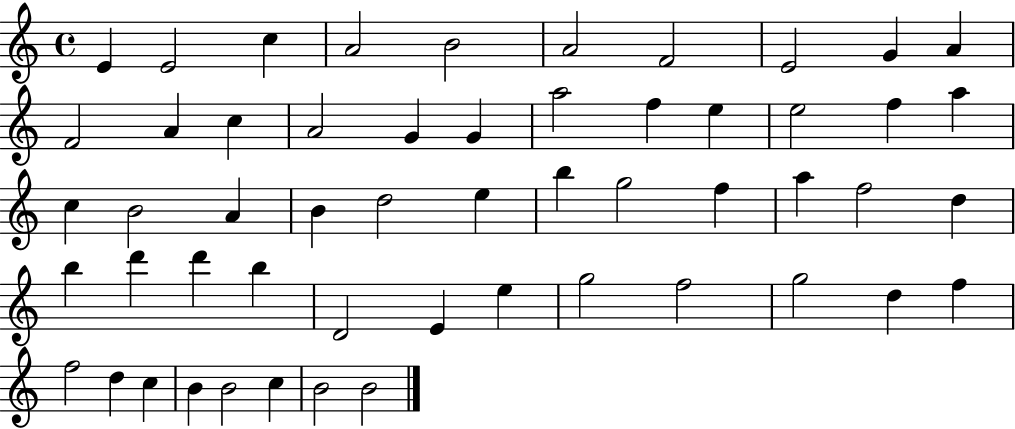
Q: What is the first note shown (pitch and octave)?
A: E4